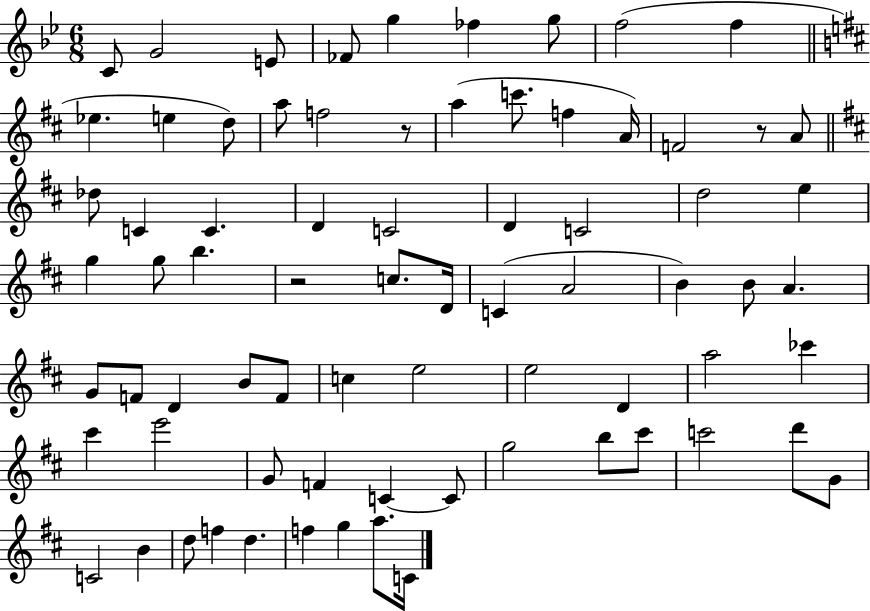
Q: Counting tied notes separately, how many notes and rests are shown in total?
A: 74